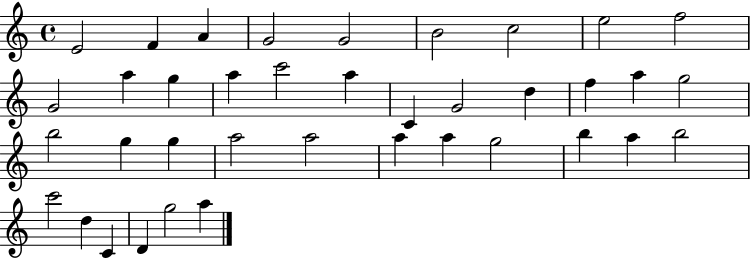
{
  \clef treble
  \time 4/4
  \defaultTimeSignature
  \key c \major
  e'2 f'4 a'4 | g'2 g'2 | b'2 c''2 | e''2 f''2 | \break g'2 a''4 g''4 | a''4 c'''2 a''4 | c'4 g'2 d''4 | f''4 a''4 g''2 | \break b''2 g''4 g''4 | a''2 a''2 | a''4 a''4 g''2 | b''4 a''4 b''2 | \break c'''2 d''4 c'4 | d'4 g''2 a''4 | \bar "|."
}